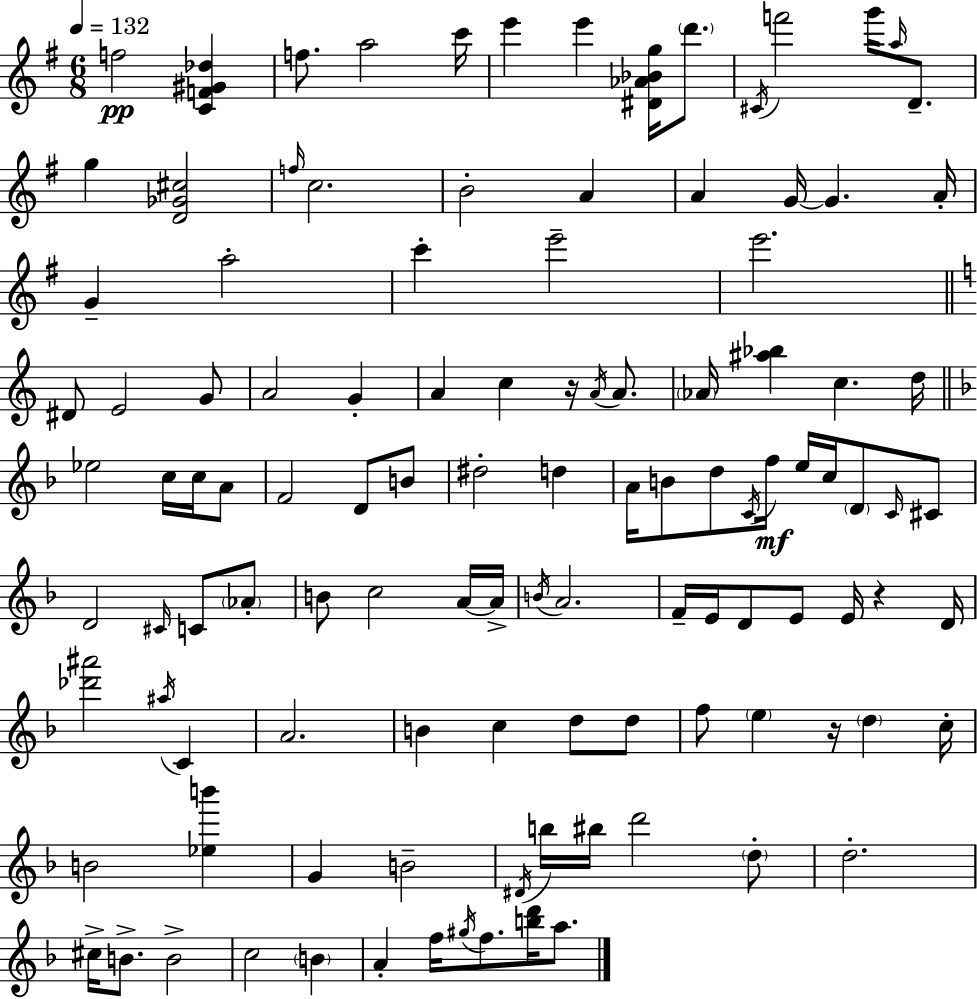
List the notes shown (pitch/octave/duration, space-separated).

F5/h [C4,F4,G#4,Db5]/q F5/e. A5/h C6/s E6/q E6/q [D#4,Ab4,Bb4,G5]/s D6/e. {C#4/s} F6/h G6/s {A5/s} D4/e. G5/q [D4,Gb4,C#5]/h {F5/s} C5/h. B4/h A4/q A4/q G4/s G4/q. A4/s G4/q A5/h C6/q E6/h E6/h. D#4/e E4/h G4/e A4/h G4/q A4/q C5/q R/s {A4/s} A4/e. Ab4/s [A#5,Bb5]/q C5/q. D5/s Eb5/h C5/s C5/s A4/e F4/h D4/e B4/e D#5/h D5/q A4/s B4/e D5/e {C4/s} F5/s E5/s C5/s D4/e {C4/s} C#4/e D4/h {C#4/s} C4/e Ab4/e B4/e C5/h A4/s A4/s {B4/s} A4/h. F4/s E4/s D4/e E4/e E4/s R/q D4/s [Db6,A#6]/h {A#5/s} C4/q A4/h. B4/q C5/q D5/e D5/e F5/e E5/q R/s D5/q C5/s B4/h [Eb5,B6]/q G4/q B4/h {D#4/s} B5/s B#5/s D6/h D5/e D5/h. C#5/s B4/e. B4/h C5/h B4/q A4/q F5/s {G#5/s} F5/e. [B5,D6]/s A5/e.